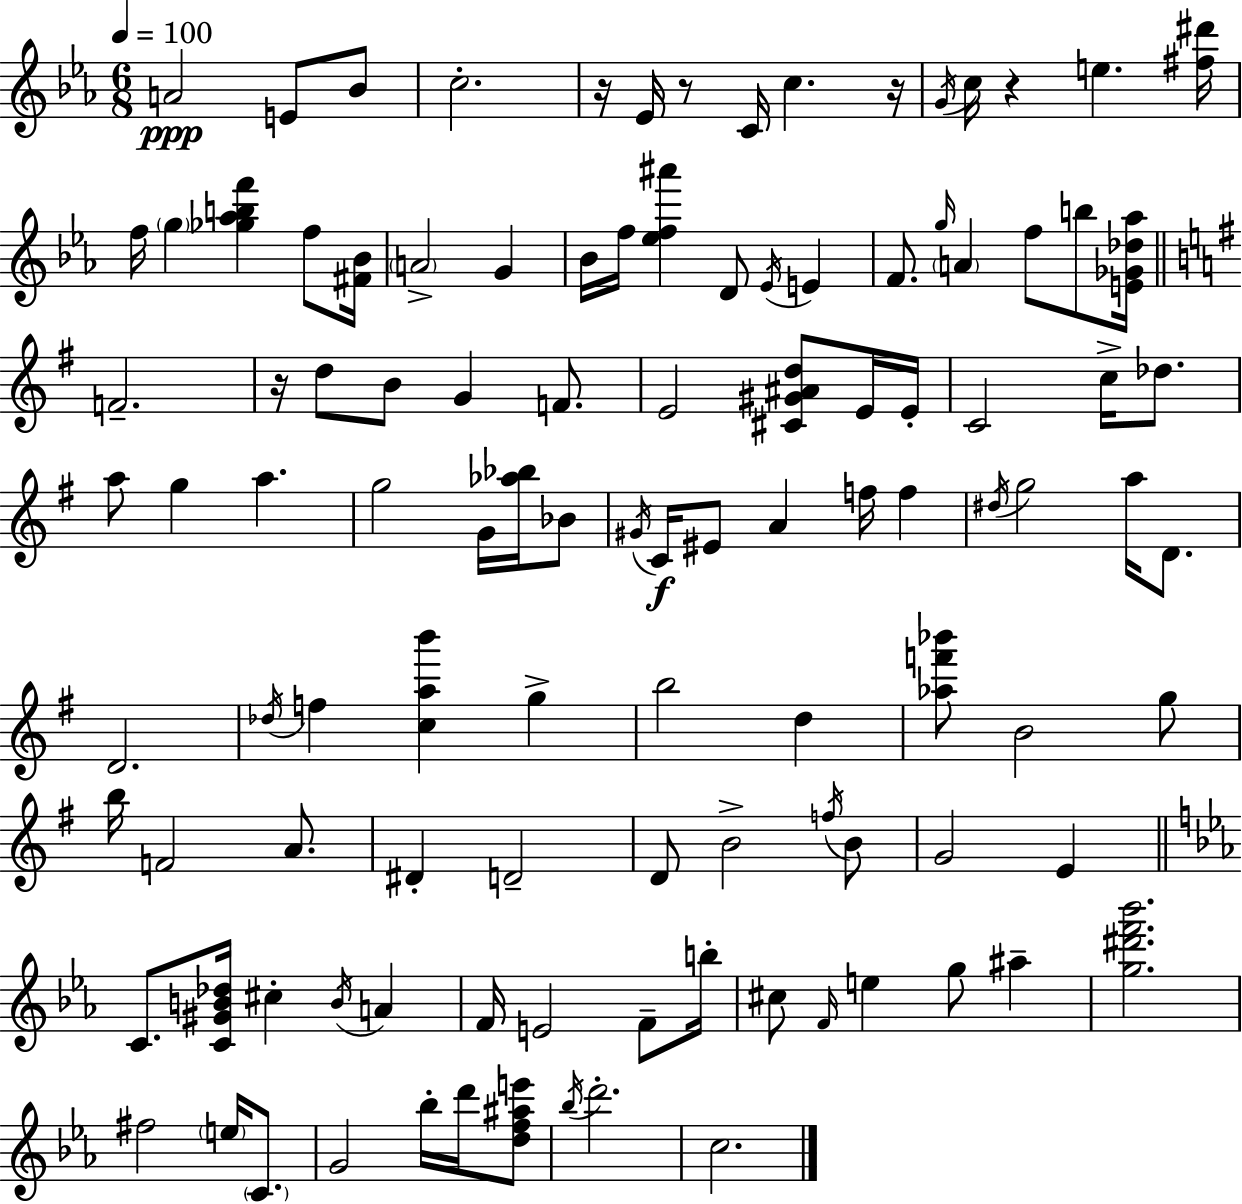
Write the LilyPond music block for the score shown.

{
  \clef treble
  \numericTimeSignature
  \time 6/8
  \key c \minor
  \tempo 4 = 100
  a'2\ppp e'8 bes'8 | c''2.-. | r16 ees'16 r8 c'16 c''4. r16 | \acciaccatura { g'16 } c''16 r4 e''4. <fis'' dis'''>16 | \break f''16 \parenthesize g''4 <ges'' aes'' b'' f'''>4 f''8 <fis' bes'>16 | \parenthesize a'2-> g'4 | bes'16 f''16 <ees'' f'' ais'''>4 d'8 \acciaccatura { ees'16 } e'4 | f'8. \grace { g''16 } \parenthesize a'4 f''8 b''8 <e' ges' des'' aes''>16 | \break \bar "||" \break \key g \major f'2.-- | r16 d''8 b'8 g'4 f'8. | e'2 <cis' gis' ais' d''>8 e'16 e'16-. | c'2 c''16-> des''8. | \break a''8 g''4 a''4. | g''2 g'16 <aes'' bes''>16 bes'8 | \acciaccatura { gis'16 } c'16\f eis'8 a'4 f''16 f''4 | \acciaccatura { dis''16 } g''2 a''16 d'8. | \break d'2. | \acciaccatura { des''16 } f''4 <c'' a'' b'''>4 g''4-> | b''2 d''4 | <aes'' f''' bes'''>8 b'2 g''8 | \break b''16 f'2 a'8. | dis'4-. d'2-- | d'8 b'2-> \acciaccatura { f''16 } b'8 | g'2 e'4 | \break \bar "||" \break \key ees \major c'8. <c' gis' b' des''>16 cis''4-. \acciaccatura { b'16 } a'4 | f'16 e'2 f'8-- b''16-. | cis''8 \grace { f'16 } e''4 g''8 ais''4-- | <g'' dis''' f''' bes'''>2. | \break fis''2 \parenthesize e''16 \parenthesize c'8. | g'2 bes''16-. d'''16 <d'' f'' ais'' e'''>8 | \acciaccatura { bes''16 } d'''2.-. | c''2. | \break \bar "|."
}